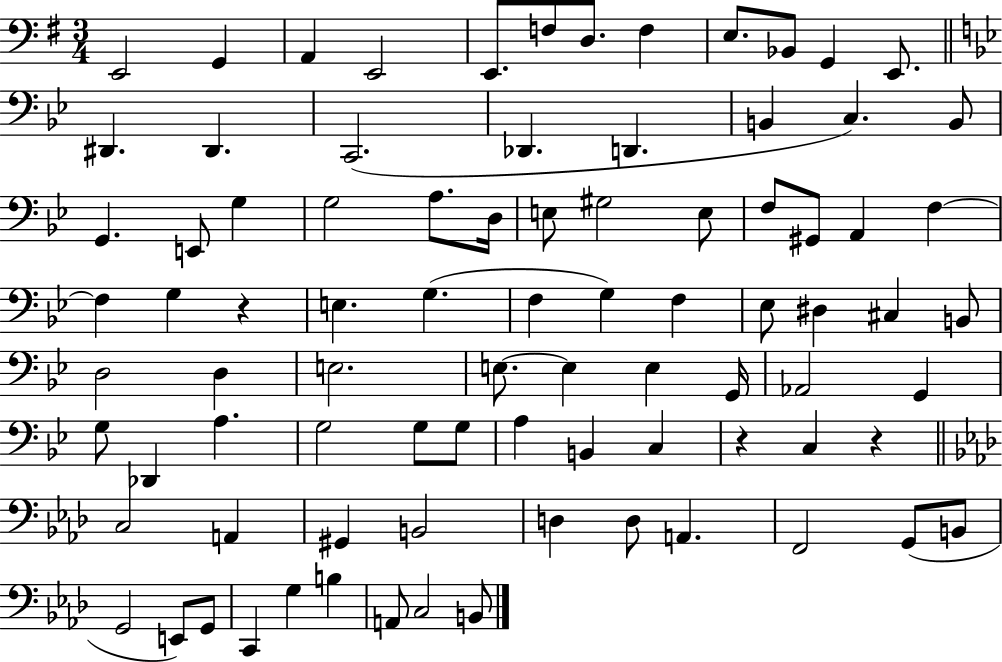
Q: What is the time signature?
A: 3/4